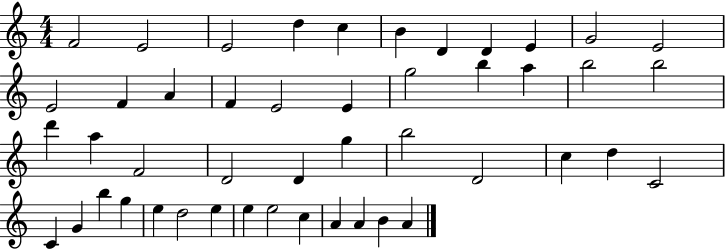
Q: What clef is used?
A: treble